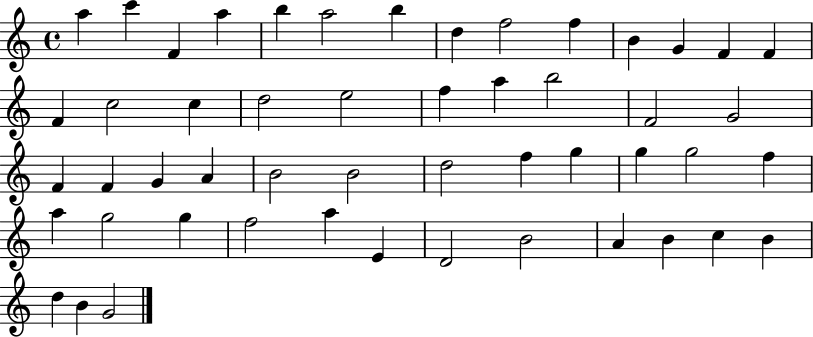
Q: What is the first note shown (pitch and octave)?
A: A5